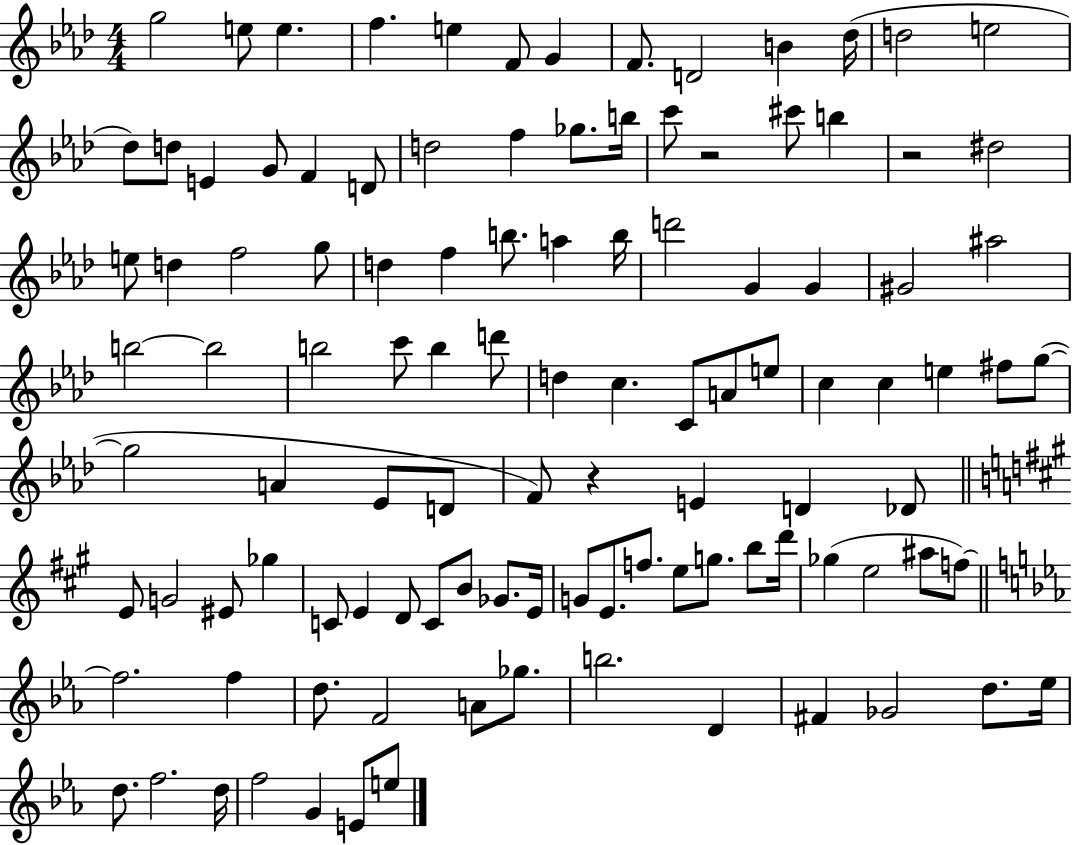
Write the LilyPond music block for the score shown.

{
  \clef treble
  \numericTimeSignature
  \time 4/4
  \key aes \major
  g''2 e''8 e''4. | f''4. e''4 f'8 g'4 | f'8. d'2 b'4 des''16( | d''2 e''2 | \break des''8) d''8 e'4 g'8 f'4 d'8 | d''2 f''4 ges''8. b''16 | c'''8 r2 cis'''8 b''4 | r2 dis''2 | \break e''8 d''4 f''2 g''8 | d''4 f''4 b''8. a''4 b''16 | d'''2 g'4 g'4 | gis'2 ais''2 | \break b''2~ b''2 | b''2 c'''8 b''4 d'''8 | d''4 c''4. c'8 a'8 e''8 | c''4 c''4 e''4 fis''8 g''8~( | \break g''2 a'4 ees'8 d'8 | f'8) r4 e'4 d'4 des'8 | \bar "||" \break \key a \major e'8 g'2 eis'8 ges''4 | c'8 e'4 d'8 c'8 b'8 ges'8. e'16 | g'8 e'8. f''8. e''8 g''8. b''8 d'''16 | ges''4( e''2 ais''8 f''8~) | \break \bar "||" \break \key ees \major f''2. f''4 | d''8. f'2 a'8 ges''8. | b''2. d'4 | fis'4 ges'2 d''8. ees''16 | \break d''8. f''2. d''16 | f''2 g'4 e'8 e''8 | \bar "|."
}